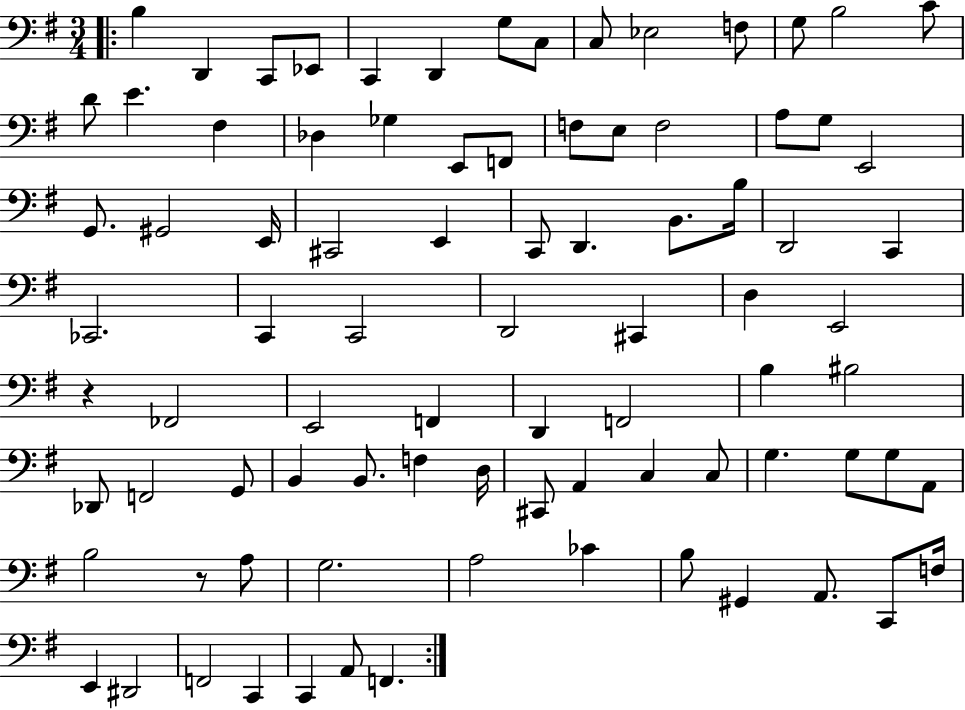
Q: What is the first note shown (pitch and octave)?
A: B3